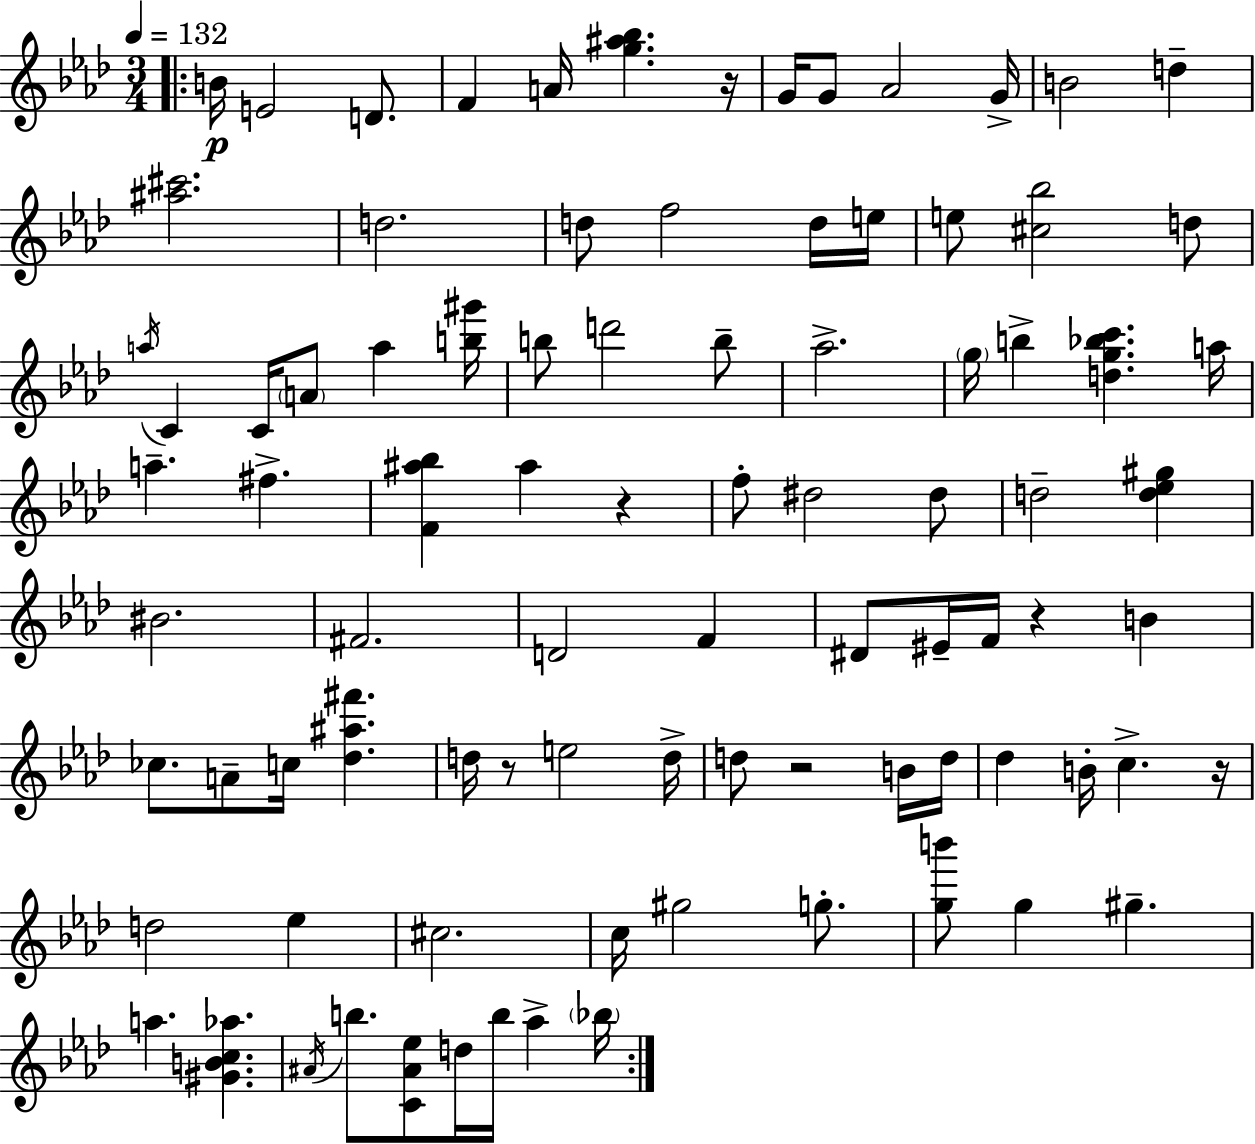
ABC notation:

X:1
T:
M:3/4
L:1/8
Q:1/4=132
K:Ab
|: !p!=B/2 =E4 =D3/2 | F2 =A/2 [g^ab]3 z/2 | G/2 G A4 !accent!G/2 | =B4 !tenuto!=d2 |
[^a^c']6 | =d6 | =d f4 =d/2 =e/2 | =e [^cb]4 =d |
{/=a/2} C2 C/2 =A =a2 [=b^g']/2 | =b =d'4 !tenuto!=b | !accent!a6 | g/2 !accent!=b2 [=dg_bc']3 =a/2 |
!tenuto!=a3 !accent!^f3 | [F^ab]2 ^a2 z2 | .f ^d4 ^d | !tenuto!=d4 [=de^g]2 |
^B6 | ^F6 | =D4 F2 | ^D !tenuto!^E/2 F/2 z2 =B2 |
_c3/2 !tenuto!=A =c/2 [d^a^f']3 | =d/2 z =e4 !accent!=d/2 | =d z4 =B/2 =d/2 | d2 .=B/2 !accent!c3 z/2 |
=d4 e2 | ^c6 | c/2 ^g4 .=g3/2 | [g=b'] g2 !tenuto!^g3 |
=a3 [^G=Bc_a]3 | {/^A/2} =b3/2 [C^Ae] =d/2 =b/2 !accent!_a2 _b/2 :|